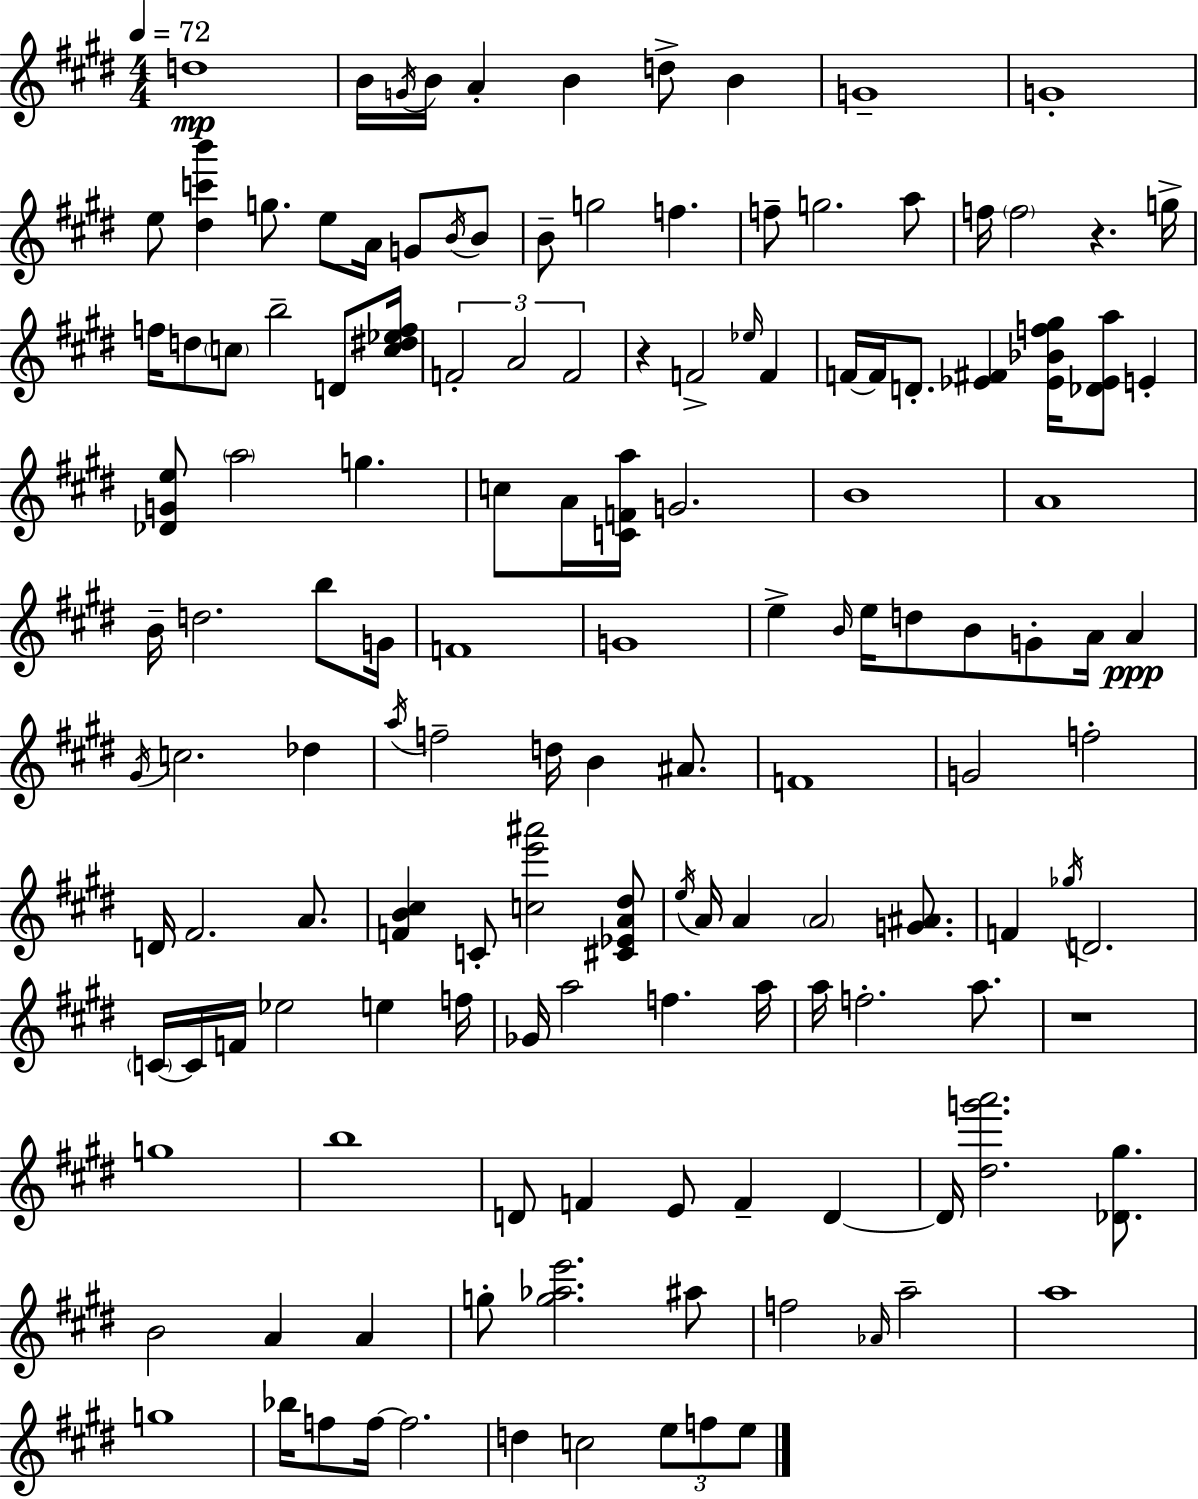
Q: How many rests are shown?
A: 3